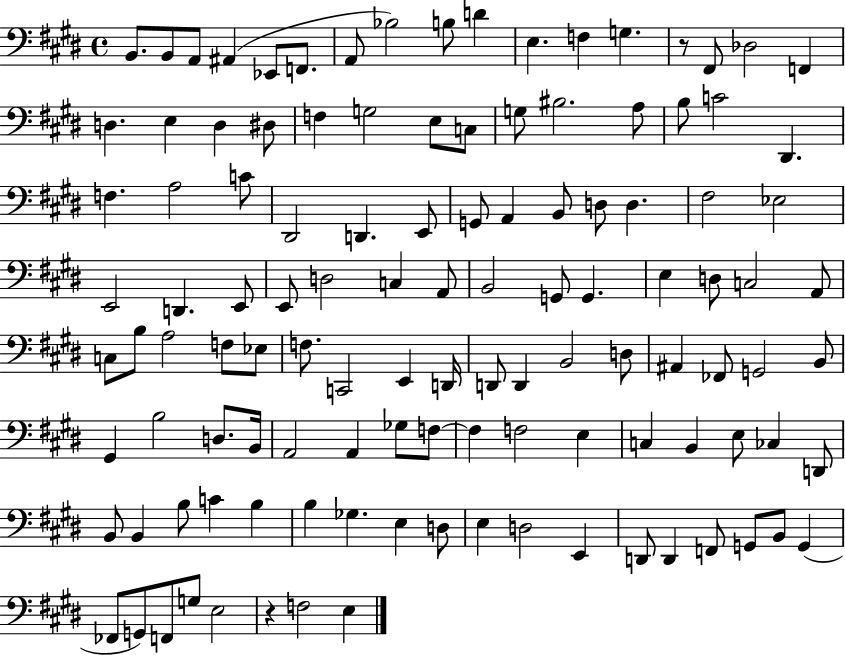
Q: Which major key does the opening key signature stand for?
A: E major